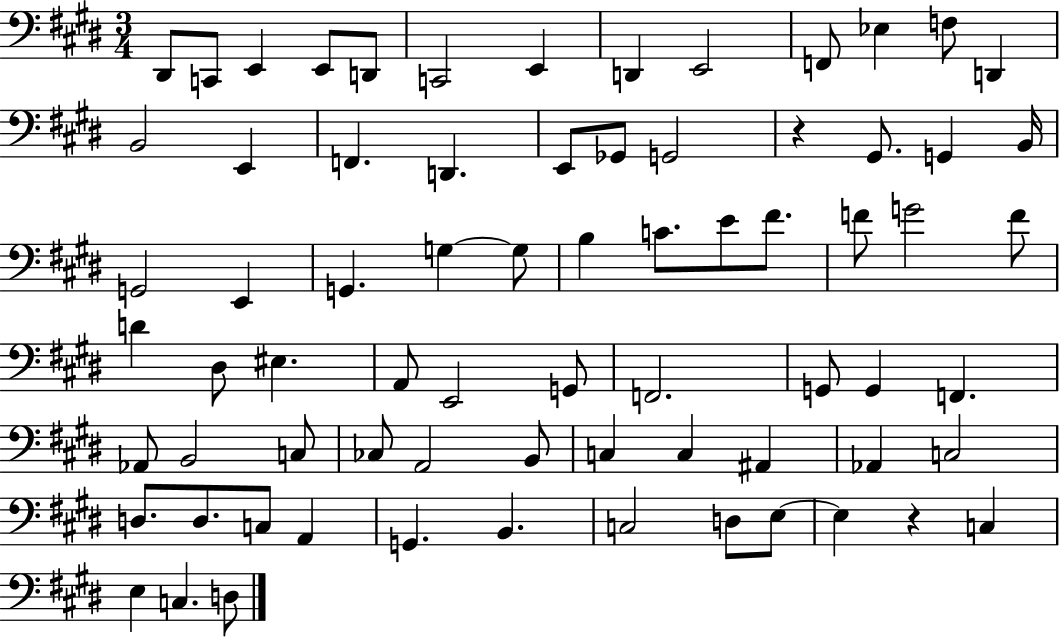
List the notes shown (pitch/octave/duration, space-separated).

D#2/e C2/e E2/q E2/e D2/e C2/h E2/q D2/q E2/h F2/e Eb3/q F3/e D2/q B2/h E2/q F2/q. D2/q. E2/e Gb2/e G2/h R/q G#2/e. G2/q B2/s G2/h E2/q G2/q. G3/q G3/e B3/q C4/e. E4/e F#4/e. F4/e G4/h F4/e D4/q D#3/e E#3/q. A2/e E2/h G2/e F2/h. G2/e G2/q F2/q. Ab2/e B2/h C3/e Cb3/e A2/h B2/e C3/q C3/q A#2/q Ab2/q C3/h D3/e. D3/e. C3/e A2/q G2/q. B2/q. C3/h D3/e E3/e E3/q R/q C3/q E3/q C3/q. D3/e